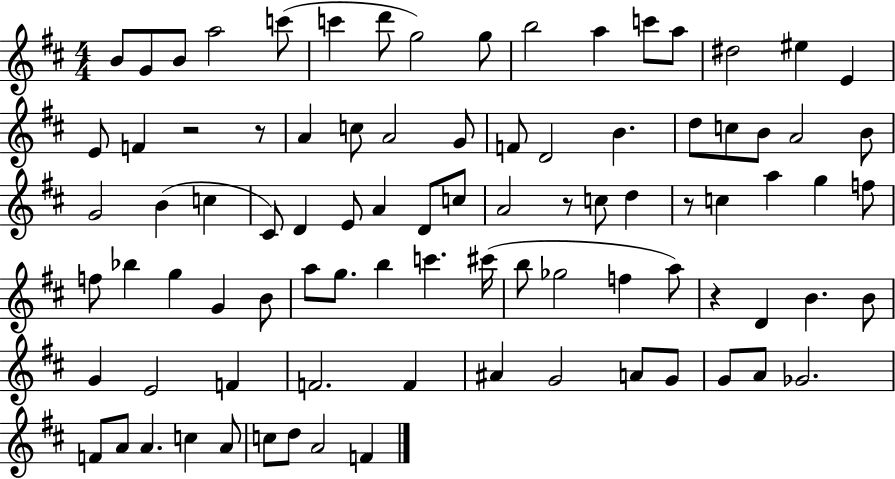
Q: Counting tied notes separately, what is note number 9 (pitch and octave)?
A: G5